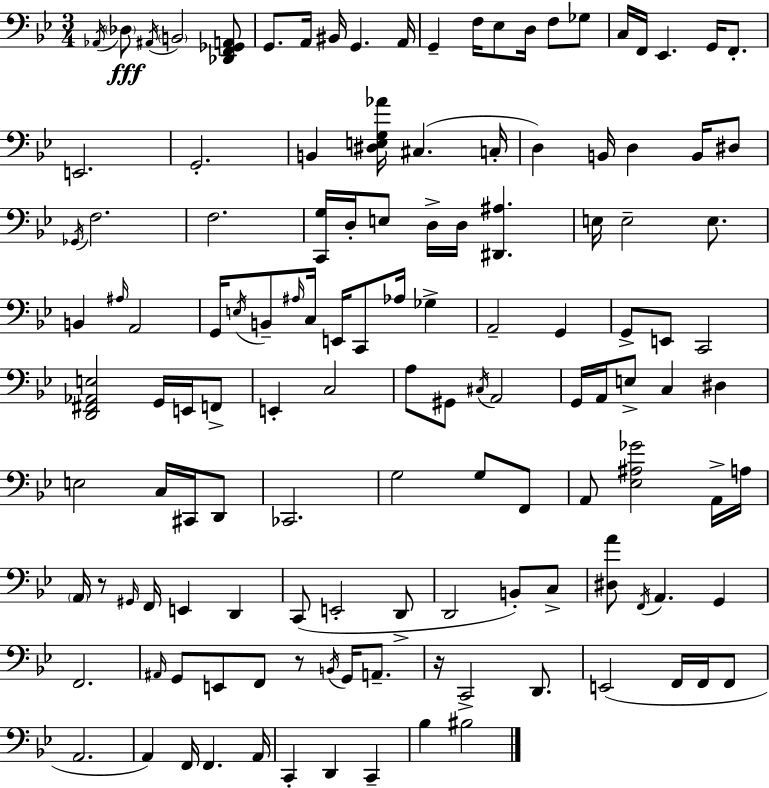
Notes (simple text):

{Ab2/s} Db3/e {A#2/s} B2/h [Db2,F2,Gb2,A2]/e G2/e. A2/s B#2/s G2/q. A2/s G2/q F3/s Eb3/e D3/s F3/e Gb3/e C3/s F2/s Eb2/q. G2/s F2/e. E2/h. G2/h. B2/q [D#3,E3,G3,Ab4]/s C#3/q. C3/s D3/q B2/s D3/q B2/s D#3/e {Gb2/s} F3/h. F3/h. [C2,G3]/s D3/s E3/e D3/s D3/s [D#2,A#3]/q. E3/s E3/h E3/e. B2/q {A#3/s} A2/h G2/s {E3/s} B2/e {A#3/s} C3/s E2/s C2/e Ab3/s Gb3/q A2/h G2/q G2/e E2/e C2/h [D2,F#2,Ab2,E3]/h G2/s E2/s F2/e E2/q C3/h A3/e G#2/e {C#3/s} A2/h G2/s A2/s E3/e C3/q D#3/q E3/h C3/s C#2/s D2/e Cb2/h. G3/h G3/e F2/e A2/e [Eb3,A#3,Gb4]/h A2/s A3/s A2/s R/e {G#2/s} F2/s E2/q D2/q C2/e E2/h D2/e D2/h B2/e C3/e [D#3,A4]/e {F2/s} A2/q. G2/q F2/h. {A#2/s} G2/e E2/e F2/e R/e {B2/s} G2/s A2/e. R/s C2/h D2/e. E2/h F2/s F2/s F2/e A2/h. A2/q F2/s F2/q. A2/s C2/q D2/q C2/q Bb3/q B#3/h